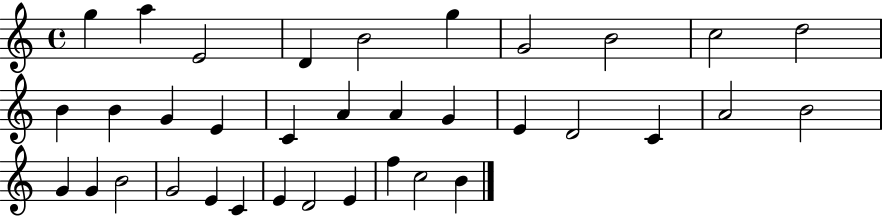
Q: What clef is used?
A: treble